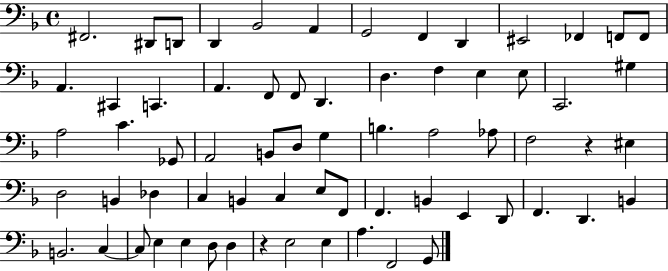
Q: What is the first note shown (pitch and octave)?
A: F#2